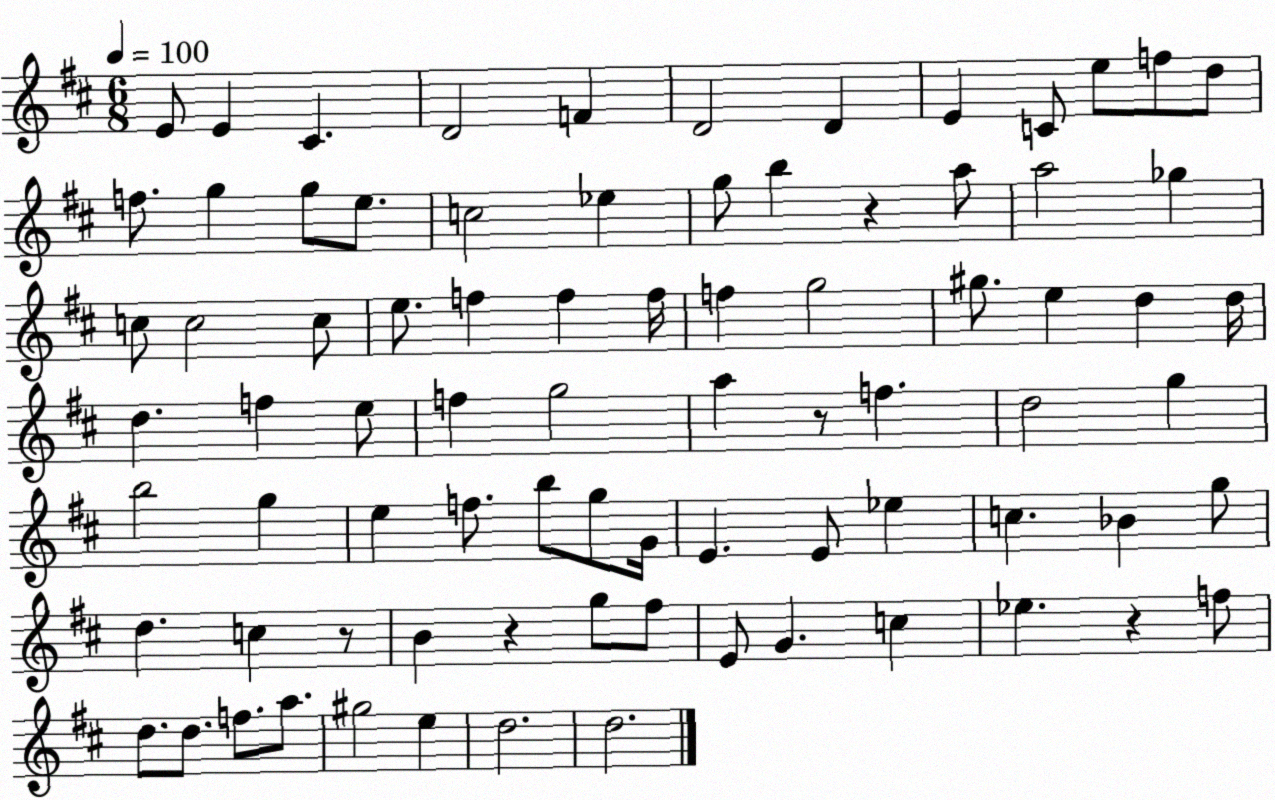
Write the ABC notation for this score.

X:1
T:
M:6/8
L:1/8
Q:1/4=100
K:D
E E2 C3 | D4 =F2 | D4 D2 | E2 =C e =f d |
=f3/2 g2 g e3/2 | =c4 _e2 | g b2 z2 a | a4 _g2 |
=c =c4 =c | e3/2 =f2 =f2 =f/2 | =f2 g4 | ^g3/2 e2 d2 d/2 |
d3 =f2 e | =f2 g4 | a2 z =f3 | d4 g2 |
b4 g2 | e2 =f3/2 b g G/2 | E3 E _e2 | =c3 _B2 g |
d3 =c2 z | B2 z2 g f | E G3 =c2 | _e3 z2 =f |
d3/2 d3/2 =f3/2 a3/2 | ^g4 e2 | d6 | d6 |]